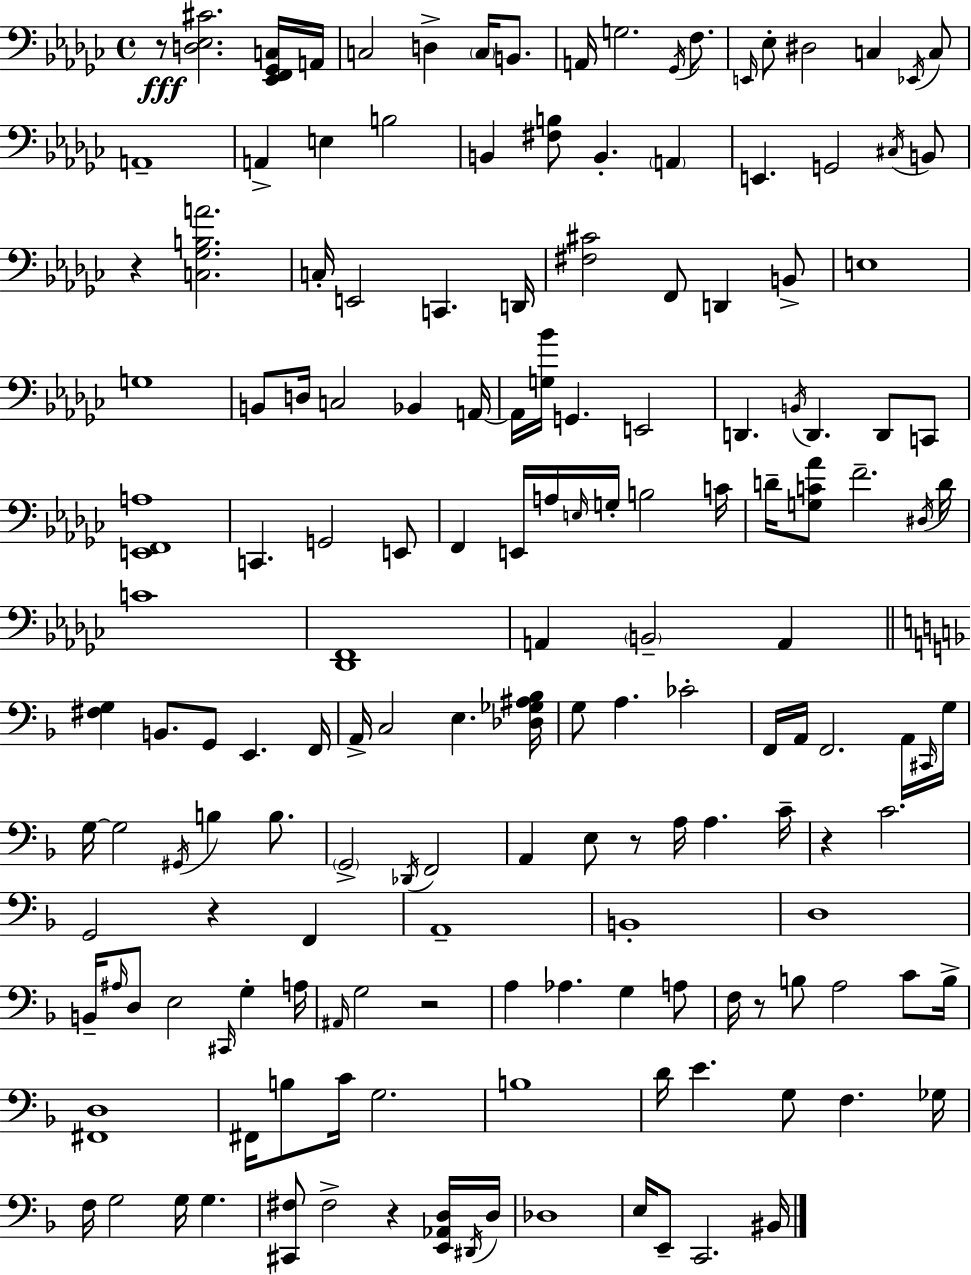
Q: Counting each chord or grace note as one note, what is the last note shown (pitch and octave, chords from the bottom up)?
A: B#2